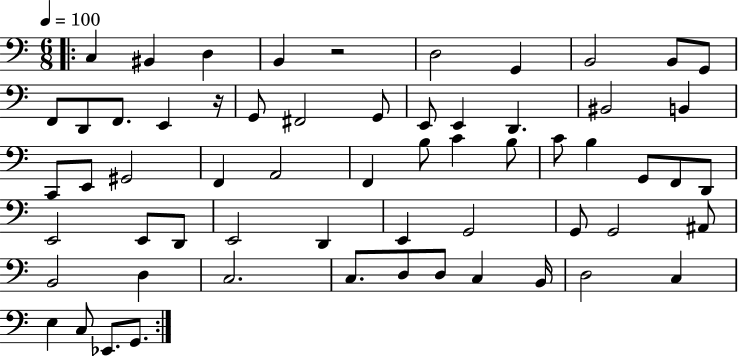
C3/q B#2/q D3/q B2/q R/h D3/h G2/q B2/h B2/e G2/e F2/e D2/e F2/e. E2/q R/s G2/e F#2/h G2/e E2/e E2/q D2/q. B#2/h B2/q C2/e E2/e G#2/h F2/q A2/h F2/q B3/e C4/q B3/e C4/e B3/q G2/e F2/e D2/e E2/h E2/e D2/e E2/h D2/q E2/q G2/h G2/e G2/h A#2/e B2/h D3/q C3/h. C3/e. D3/e D3/e C3/q B2/s D3/h C3/q E3/q C3/e Eb2/e. G2/e.